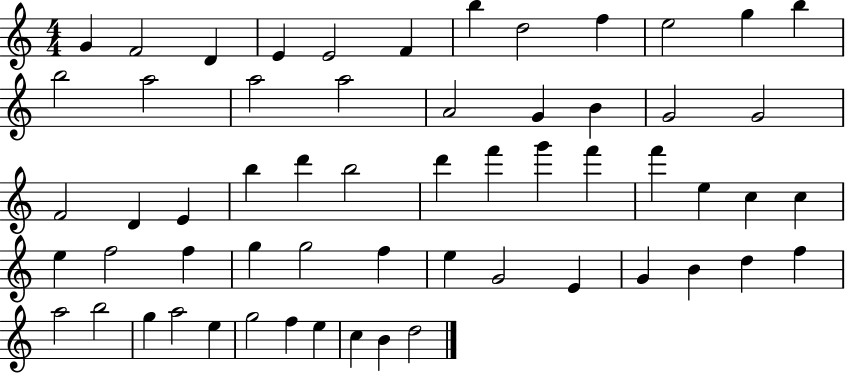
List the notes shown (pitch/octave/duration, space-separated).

G4/q F4/h D4/q E4/q E4/h F4/q B5/q D5/h F5/q E5/h G5/q B5/q B5/h A5/h A5/h A5/h A4/h G4/q B4/q G4/h G4/h F4/h D4/q E4/q B5/q D6/q B5/h D6/q F6/q G6/q F6/q F6/q E5/q C5/q C5/q E5/q F5/h F5/q G5/q G5/h F5/q E5/q G4/h E4/q G4/q B4/q D5/q F5/q A5/h B5/h G5/q A5/h E5/q G5/h F5/q E5/q C5/q B4/q D5/h